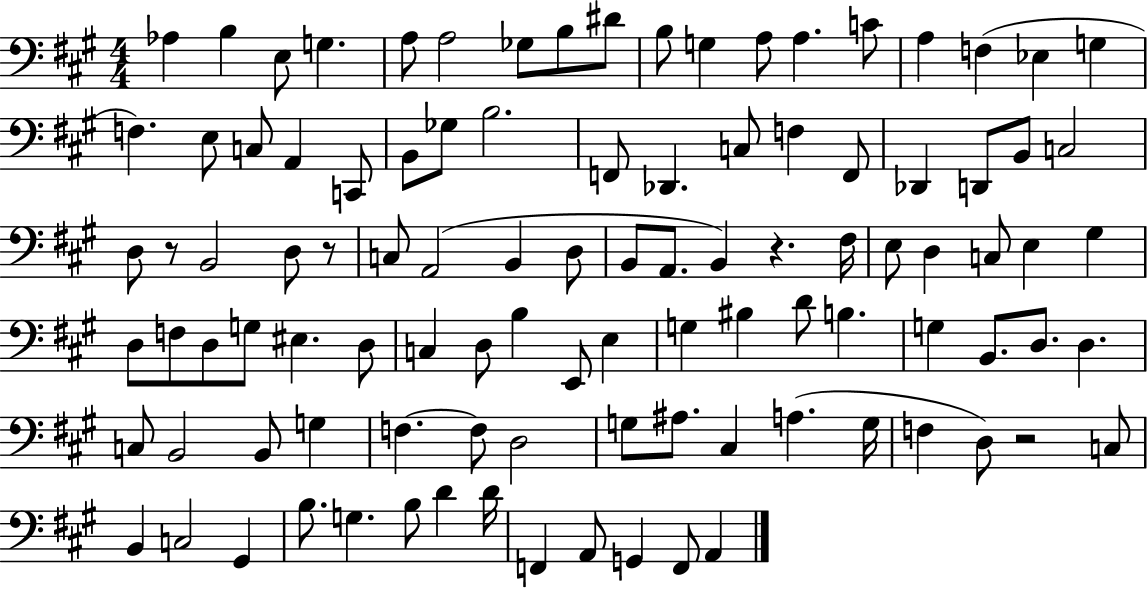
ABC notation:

X:1
T:
M:4/4
L:1/8
K:A clef=bass
_A,2 B,2 E, =G,3 | A, A,4 _G, B, ^D | B, =G,2 A, A,3 =C | A,2 (=F,2 _E,2 =G,2 |
=F,3) E, =C, A,,2 =C,, | B,, _G, B,6 | =F,, _D,,3 =C, =F,2 =F,, | _D,,2 =D,, B,, =C,4 |
D, z B,,4 D, z | =C, (A,,4 B,,2 D, | B,, A,,3/2 B,,2) z3 F,/2 | E, D,2 =C, E,2 G,2 |
D, =F, D, =G, ^E,3 D, | =C,2 D, B,2 E,, E,2 | =G,2 ^B,2 D =B,3 | =G,2 B,,3/2 D,3/2 D,3 |
=C, B,,4 B,, =G,2 | =F,3- =F, D,4 | =G, ^A,3/2 C,2 (=A,3 =G,/2 | =F,2 D,) z4 =C, |
B,,2 =C,4 G,,2 | B,3/2 =G,3 B, D2 D/2 | =F,,2 A,, =G,,2 =F,, A,,2 |]